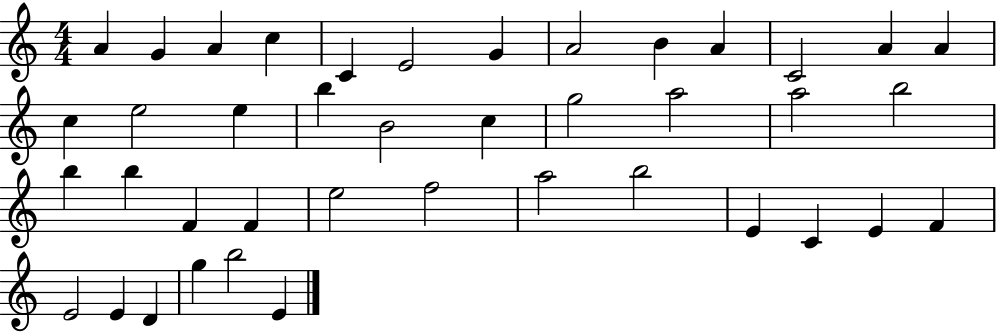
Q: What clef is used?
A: treble